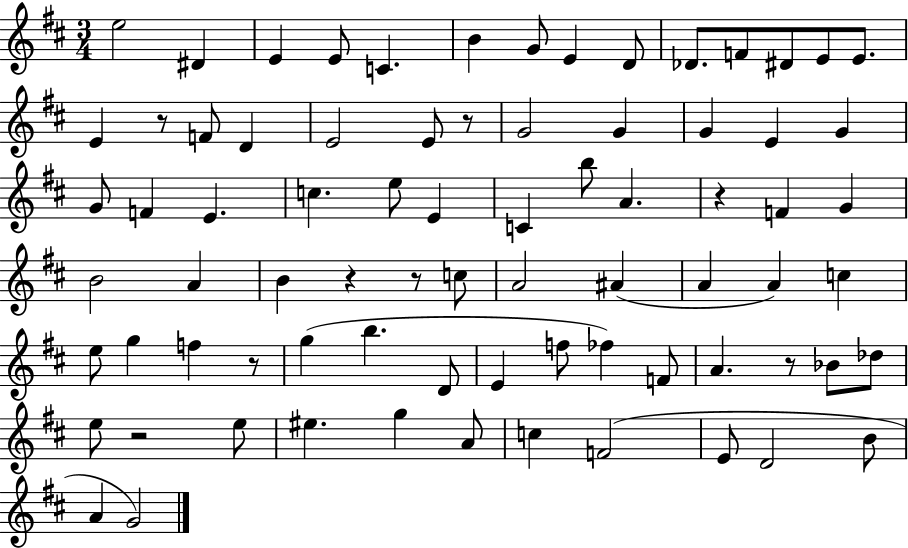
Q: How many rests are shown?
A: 8